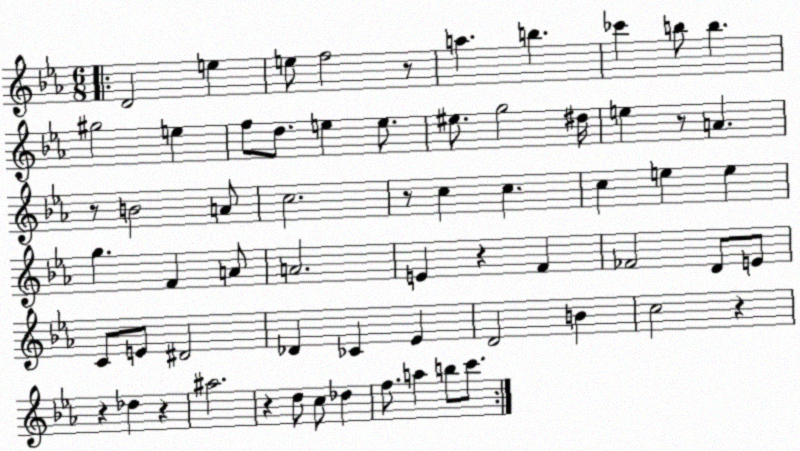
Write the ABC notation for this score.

X:1
T:
M:6/8
L:1/8
K:Eb
|: D4 =e2 | =e f4 z | =a3 =b3 | _c'2 =b =b3 |
^g4 =e2 | f d3/2 =e2 =e3/2 | ^e3/2 g4 ^d/2 | =e2 z =A3 |
z =B4 =A | c6 | z c2 c3 | c2 =e2 =e2 |
g3 F2 =A | =A6 | =E2 z2 F2 | _F4 D =E |
C =E ^D4 | _D2 _C2 E2 | D4 =B2 | c4 z2 |
z2 _d2 z2 | ^a6 | z2 d c _d2 | f3/2 =a2 =b c'3/2 :|